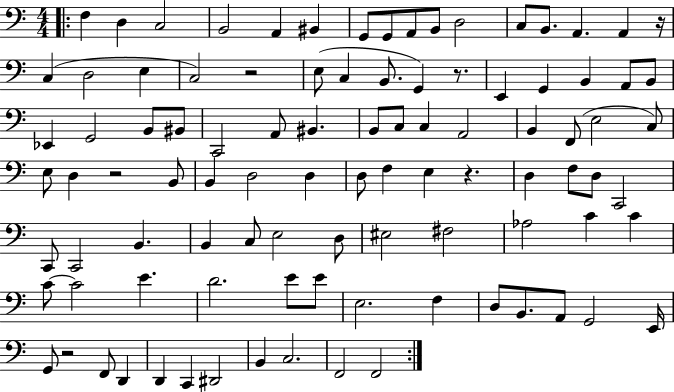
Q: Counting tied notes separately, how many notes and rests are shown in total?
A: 97